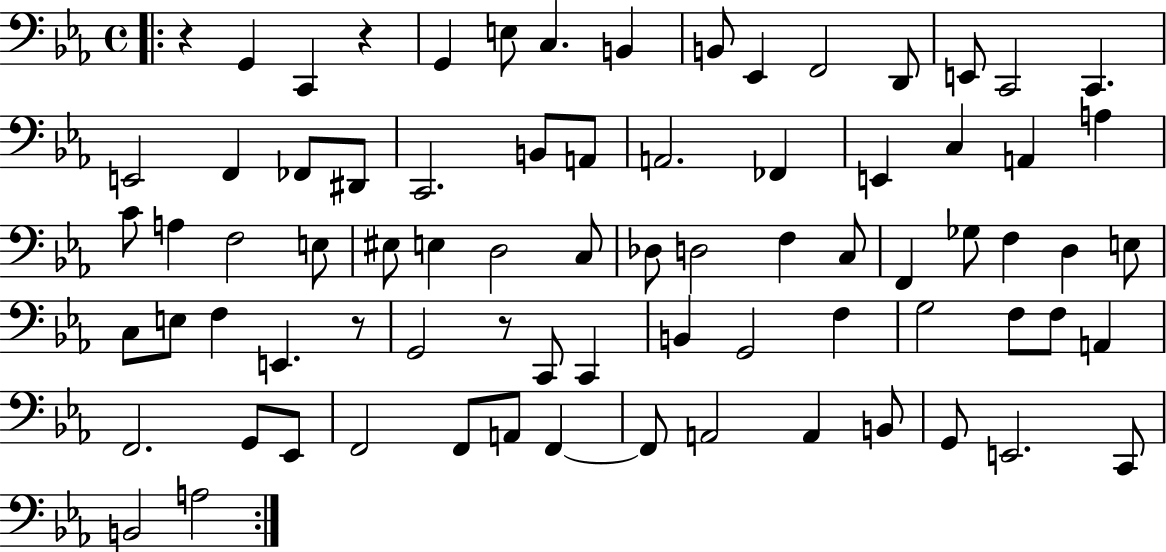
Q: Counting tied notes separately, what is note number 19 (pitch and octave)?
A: B2